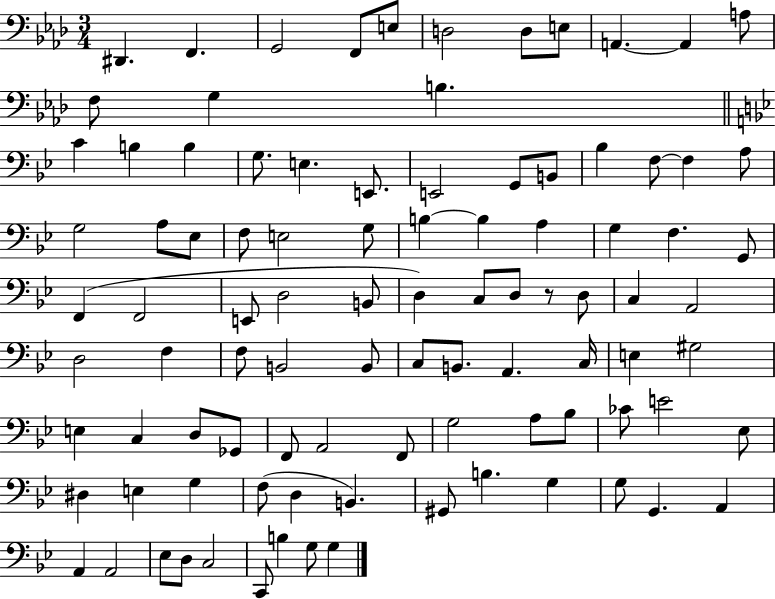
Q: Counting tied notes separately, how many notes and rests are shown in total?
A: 96